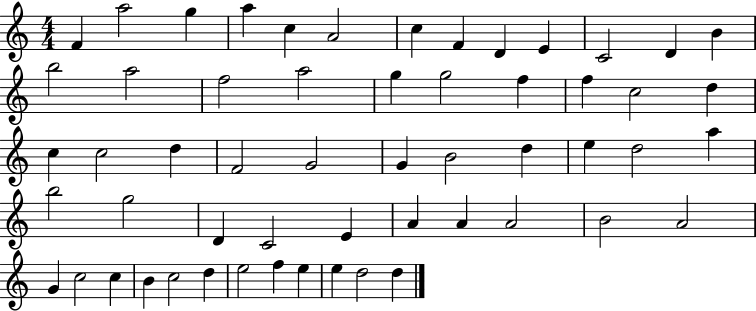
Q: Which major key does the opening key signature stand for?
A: C major